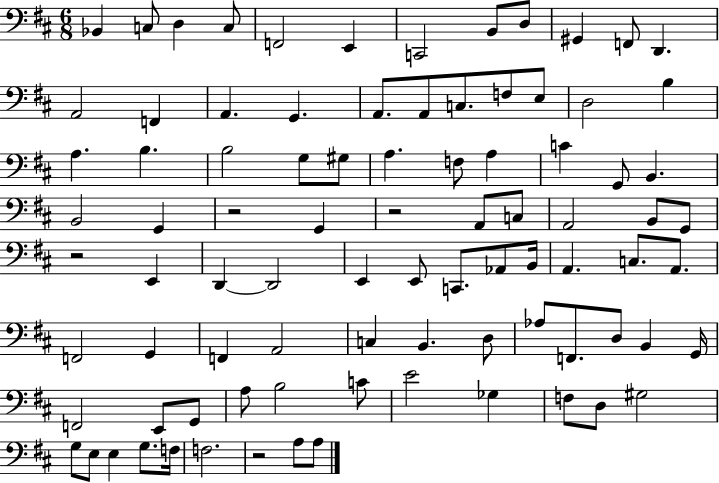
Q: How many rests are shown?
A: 4